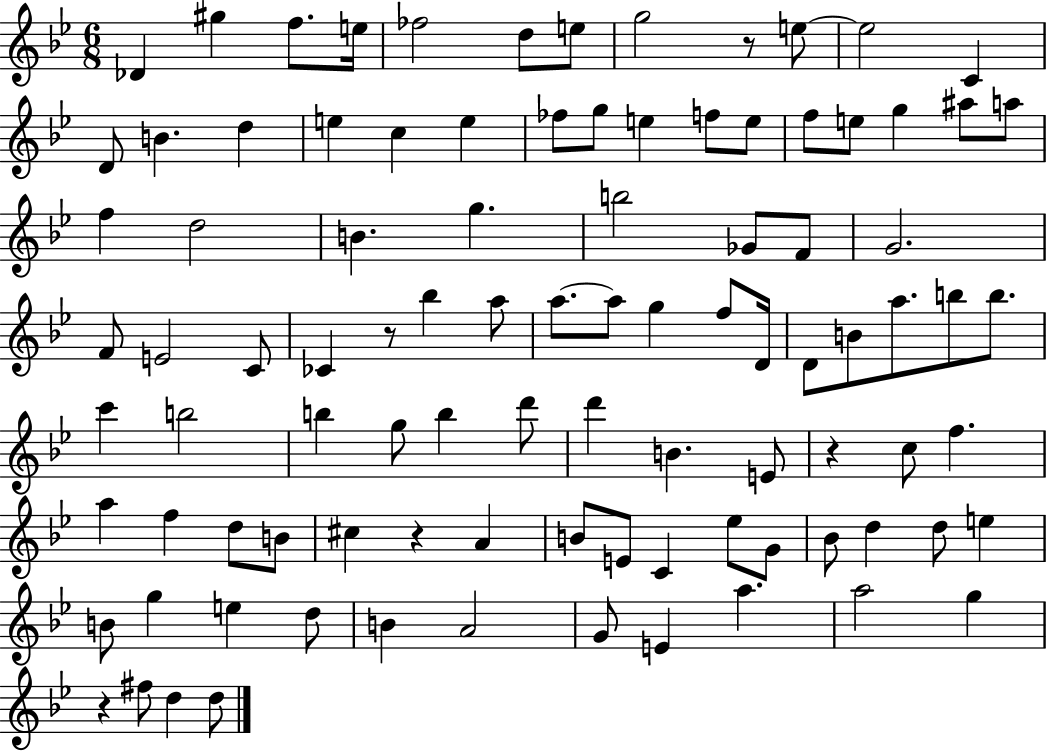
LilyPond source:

{
  \clef treble
  \numericTimeSignature
  \time 6/8
  \key bes \major
  des'4 gis''4 f''8. e''16 | fes''2 d''8 e''8 | g''2 r8 e''8~ | e''2 c'4 | \break d'8 b'4. d''4 | e''4 c''4 e''4 | fes''8 g''8 e''4 f''8 e''8 | f''8 e''8 g''4 ais''8 a''8 | \break f''4 d''2 | b'4. g''4. | b''2 ges'8 f'8 | g'2. | \break f'8 e'2 c'8 | ces'4 r8 bes''4 a''8 | a''8.~ a''8 g''4 f''8 d'16 | d'8 b'8 a''8. b''8 b''8. | \break c'''4 b''2 | b''4 g''8 b''4 d'''8 | d'''4 b'4. e'8 | r4 c''8 f''4. | \break a''4 f''4 d''8 b'8 | cis''4 r4 a'4 | b'8 e'8 c'4 ees''8 g'8 | bes'8 d''4 d''8 e''4 | \break b'8 g''4 e''4 d''8 | b'4 a'2 | g'8 e'4 a''4. | a''2 g''4 | \break r4 fis''8 d''4 d''8 | \bar "|."
}